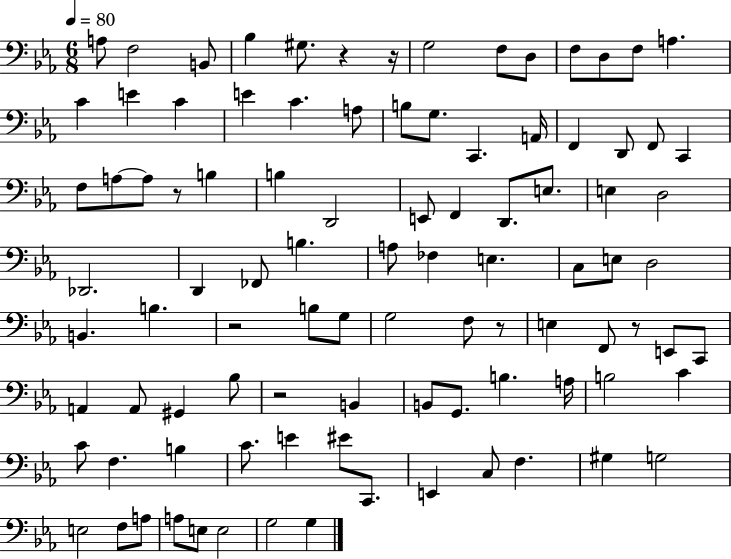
X:1
T:
M:6/8
L:1/8
Q:1/4=80
K:Eb clef=bass
=A, F,4 =B,, | B,2 ^G,3/2 z2 z/2 | G,4 F, D, | F, D, F, =A,3 |
C2 =E2 C2 | =E2 C3 =A, | =B, G,3/2 C,,3 =A,,/2 | F,,2 D,, F,, C,,2 |
F, =A,- =A, z =B,2 | =B,2 D,,4 | =E,, F,,2 D,,3/2 =E,3/2 | =E,2 D,4 |
_D,,6 | D,,2 _F,, =B,3 | =A, _F,2 =E,3 | C, =E, D,4 |
=B,,3 =B,3 | z4 =B, G, | G,4 F, z | =E,2 F,, z =E,, C,, |
=A,,2 =A,, ^G,,2 B, | z4 =B,,2 | =B,, G,,3/2 =B,3 =A,/2 | =B,4 C2 |
C F,3 =B,2 | C3/2 =E2 ^E C,,3/2 | =E,,2 C, F,3 | ^G,2 =G,4 |
=E,4 F, =A, | =A, =E, =E,4 | G,4 G,2 |]